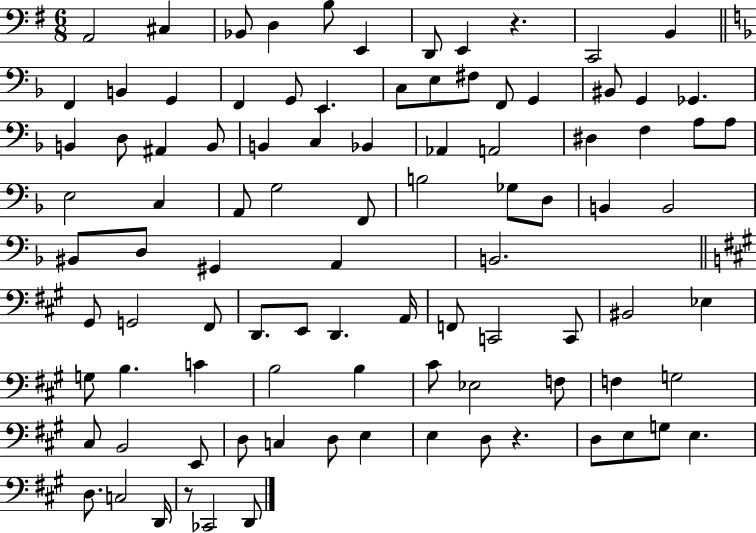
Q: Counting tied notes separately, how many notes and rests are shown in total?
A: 95